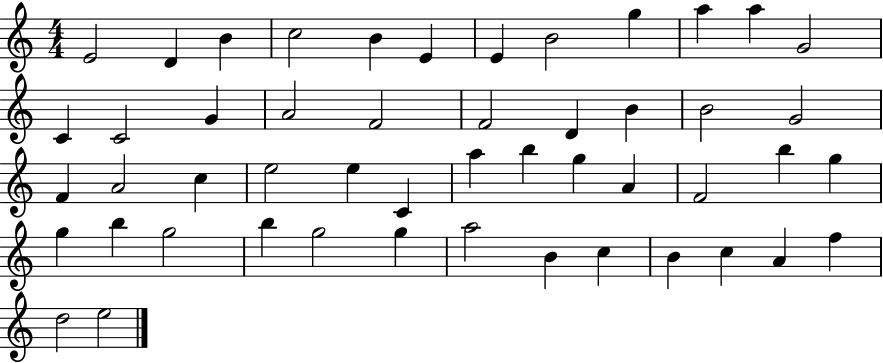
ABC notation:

X:1
T:
M:4/4
L:1/8
K:C
E4 D2 B2 | c4 B2 E2 | E2 B4 g2 | a2 a2 G4 |
C2 C4 G2 | A4 F4 | F4 D2 B2 | B4 G4 |
F2 A4 c2 | e4 e2 C2 | a2 b2 g2 A2 | F4 b2 g2 |
g2 b2 g4 | b2 g4 g2 | a4 B2 c2 | B2 c2 A2 f2 |
d4 e4 |]